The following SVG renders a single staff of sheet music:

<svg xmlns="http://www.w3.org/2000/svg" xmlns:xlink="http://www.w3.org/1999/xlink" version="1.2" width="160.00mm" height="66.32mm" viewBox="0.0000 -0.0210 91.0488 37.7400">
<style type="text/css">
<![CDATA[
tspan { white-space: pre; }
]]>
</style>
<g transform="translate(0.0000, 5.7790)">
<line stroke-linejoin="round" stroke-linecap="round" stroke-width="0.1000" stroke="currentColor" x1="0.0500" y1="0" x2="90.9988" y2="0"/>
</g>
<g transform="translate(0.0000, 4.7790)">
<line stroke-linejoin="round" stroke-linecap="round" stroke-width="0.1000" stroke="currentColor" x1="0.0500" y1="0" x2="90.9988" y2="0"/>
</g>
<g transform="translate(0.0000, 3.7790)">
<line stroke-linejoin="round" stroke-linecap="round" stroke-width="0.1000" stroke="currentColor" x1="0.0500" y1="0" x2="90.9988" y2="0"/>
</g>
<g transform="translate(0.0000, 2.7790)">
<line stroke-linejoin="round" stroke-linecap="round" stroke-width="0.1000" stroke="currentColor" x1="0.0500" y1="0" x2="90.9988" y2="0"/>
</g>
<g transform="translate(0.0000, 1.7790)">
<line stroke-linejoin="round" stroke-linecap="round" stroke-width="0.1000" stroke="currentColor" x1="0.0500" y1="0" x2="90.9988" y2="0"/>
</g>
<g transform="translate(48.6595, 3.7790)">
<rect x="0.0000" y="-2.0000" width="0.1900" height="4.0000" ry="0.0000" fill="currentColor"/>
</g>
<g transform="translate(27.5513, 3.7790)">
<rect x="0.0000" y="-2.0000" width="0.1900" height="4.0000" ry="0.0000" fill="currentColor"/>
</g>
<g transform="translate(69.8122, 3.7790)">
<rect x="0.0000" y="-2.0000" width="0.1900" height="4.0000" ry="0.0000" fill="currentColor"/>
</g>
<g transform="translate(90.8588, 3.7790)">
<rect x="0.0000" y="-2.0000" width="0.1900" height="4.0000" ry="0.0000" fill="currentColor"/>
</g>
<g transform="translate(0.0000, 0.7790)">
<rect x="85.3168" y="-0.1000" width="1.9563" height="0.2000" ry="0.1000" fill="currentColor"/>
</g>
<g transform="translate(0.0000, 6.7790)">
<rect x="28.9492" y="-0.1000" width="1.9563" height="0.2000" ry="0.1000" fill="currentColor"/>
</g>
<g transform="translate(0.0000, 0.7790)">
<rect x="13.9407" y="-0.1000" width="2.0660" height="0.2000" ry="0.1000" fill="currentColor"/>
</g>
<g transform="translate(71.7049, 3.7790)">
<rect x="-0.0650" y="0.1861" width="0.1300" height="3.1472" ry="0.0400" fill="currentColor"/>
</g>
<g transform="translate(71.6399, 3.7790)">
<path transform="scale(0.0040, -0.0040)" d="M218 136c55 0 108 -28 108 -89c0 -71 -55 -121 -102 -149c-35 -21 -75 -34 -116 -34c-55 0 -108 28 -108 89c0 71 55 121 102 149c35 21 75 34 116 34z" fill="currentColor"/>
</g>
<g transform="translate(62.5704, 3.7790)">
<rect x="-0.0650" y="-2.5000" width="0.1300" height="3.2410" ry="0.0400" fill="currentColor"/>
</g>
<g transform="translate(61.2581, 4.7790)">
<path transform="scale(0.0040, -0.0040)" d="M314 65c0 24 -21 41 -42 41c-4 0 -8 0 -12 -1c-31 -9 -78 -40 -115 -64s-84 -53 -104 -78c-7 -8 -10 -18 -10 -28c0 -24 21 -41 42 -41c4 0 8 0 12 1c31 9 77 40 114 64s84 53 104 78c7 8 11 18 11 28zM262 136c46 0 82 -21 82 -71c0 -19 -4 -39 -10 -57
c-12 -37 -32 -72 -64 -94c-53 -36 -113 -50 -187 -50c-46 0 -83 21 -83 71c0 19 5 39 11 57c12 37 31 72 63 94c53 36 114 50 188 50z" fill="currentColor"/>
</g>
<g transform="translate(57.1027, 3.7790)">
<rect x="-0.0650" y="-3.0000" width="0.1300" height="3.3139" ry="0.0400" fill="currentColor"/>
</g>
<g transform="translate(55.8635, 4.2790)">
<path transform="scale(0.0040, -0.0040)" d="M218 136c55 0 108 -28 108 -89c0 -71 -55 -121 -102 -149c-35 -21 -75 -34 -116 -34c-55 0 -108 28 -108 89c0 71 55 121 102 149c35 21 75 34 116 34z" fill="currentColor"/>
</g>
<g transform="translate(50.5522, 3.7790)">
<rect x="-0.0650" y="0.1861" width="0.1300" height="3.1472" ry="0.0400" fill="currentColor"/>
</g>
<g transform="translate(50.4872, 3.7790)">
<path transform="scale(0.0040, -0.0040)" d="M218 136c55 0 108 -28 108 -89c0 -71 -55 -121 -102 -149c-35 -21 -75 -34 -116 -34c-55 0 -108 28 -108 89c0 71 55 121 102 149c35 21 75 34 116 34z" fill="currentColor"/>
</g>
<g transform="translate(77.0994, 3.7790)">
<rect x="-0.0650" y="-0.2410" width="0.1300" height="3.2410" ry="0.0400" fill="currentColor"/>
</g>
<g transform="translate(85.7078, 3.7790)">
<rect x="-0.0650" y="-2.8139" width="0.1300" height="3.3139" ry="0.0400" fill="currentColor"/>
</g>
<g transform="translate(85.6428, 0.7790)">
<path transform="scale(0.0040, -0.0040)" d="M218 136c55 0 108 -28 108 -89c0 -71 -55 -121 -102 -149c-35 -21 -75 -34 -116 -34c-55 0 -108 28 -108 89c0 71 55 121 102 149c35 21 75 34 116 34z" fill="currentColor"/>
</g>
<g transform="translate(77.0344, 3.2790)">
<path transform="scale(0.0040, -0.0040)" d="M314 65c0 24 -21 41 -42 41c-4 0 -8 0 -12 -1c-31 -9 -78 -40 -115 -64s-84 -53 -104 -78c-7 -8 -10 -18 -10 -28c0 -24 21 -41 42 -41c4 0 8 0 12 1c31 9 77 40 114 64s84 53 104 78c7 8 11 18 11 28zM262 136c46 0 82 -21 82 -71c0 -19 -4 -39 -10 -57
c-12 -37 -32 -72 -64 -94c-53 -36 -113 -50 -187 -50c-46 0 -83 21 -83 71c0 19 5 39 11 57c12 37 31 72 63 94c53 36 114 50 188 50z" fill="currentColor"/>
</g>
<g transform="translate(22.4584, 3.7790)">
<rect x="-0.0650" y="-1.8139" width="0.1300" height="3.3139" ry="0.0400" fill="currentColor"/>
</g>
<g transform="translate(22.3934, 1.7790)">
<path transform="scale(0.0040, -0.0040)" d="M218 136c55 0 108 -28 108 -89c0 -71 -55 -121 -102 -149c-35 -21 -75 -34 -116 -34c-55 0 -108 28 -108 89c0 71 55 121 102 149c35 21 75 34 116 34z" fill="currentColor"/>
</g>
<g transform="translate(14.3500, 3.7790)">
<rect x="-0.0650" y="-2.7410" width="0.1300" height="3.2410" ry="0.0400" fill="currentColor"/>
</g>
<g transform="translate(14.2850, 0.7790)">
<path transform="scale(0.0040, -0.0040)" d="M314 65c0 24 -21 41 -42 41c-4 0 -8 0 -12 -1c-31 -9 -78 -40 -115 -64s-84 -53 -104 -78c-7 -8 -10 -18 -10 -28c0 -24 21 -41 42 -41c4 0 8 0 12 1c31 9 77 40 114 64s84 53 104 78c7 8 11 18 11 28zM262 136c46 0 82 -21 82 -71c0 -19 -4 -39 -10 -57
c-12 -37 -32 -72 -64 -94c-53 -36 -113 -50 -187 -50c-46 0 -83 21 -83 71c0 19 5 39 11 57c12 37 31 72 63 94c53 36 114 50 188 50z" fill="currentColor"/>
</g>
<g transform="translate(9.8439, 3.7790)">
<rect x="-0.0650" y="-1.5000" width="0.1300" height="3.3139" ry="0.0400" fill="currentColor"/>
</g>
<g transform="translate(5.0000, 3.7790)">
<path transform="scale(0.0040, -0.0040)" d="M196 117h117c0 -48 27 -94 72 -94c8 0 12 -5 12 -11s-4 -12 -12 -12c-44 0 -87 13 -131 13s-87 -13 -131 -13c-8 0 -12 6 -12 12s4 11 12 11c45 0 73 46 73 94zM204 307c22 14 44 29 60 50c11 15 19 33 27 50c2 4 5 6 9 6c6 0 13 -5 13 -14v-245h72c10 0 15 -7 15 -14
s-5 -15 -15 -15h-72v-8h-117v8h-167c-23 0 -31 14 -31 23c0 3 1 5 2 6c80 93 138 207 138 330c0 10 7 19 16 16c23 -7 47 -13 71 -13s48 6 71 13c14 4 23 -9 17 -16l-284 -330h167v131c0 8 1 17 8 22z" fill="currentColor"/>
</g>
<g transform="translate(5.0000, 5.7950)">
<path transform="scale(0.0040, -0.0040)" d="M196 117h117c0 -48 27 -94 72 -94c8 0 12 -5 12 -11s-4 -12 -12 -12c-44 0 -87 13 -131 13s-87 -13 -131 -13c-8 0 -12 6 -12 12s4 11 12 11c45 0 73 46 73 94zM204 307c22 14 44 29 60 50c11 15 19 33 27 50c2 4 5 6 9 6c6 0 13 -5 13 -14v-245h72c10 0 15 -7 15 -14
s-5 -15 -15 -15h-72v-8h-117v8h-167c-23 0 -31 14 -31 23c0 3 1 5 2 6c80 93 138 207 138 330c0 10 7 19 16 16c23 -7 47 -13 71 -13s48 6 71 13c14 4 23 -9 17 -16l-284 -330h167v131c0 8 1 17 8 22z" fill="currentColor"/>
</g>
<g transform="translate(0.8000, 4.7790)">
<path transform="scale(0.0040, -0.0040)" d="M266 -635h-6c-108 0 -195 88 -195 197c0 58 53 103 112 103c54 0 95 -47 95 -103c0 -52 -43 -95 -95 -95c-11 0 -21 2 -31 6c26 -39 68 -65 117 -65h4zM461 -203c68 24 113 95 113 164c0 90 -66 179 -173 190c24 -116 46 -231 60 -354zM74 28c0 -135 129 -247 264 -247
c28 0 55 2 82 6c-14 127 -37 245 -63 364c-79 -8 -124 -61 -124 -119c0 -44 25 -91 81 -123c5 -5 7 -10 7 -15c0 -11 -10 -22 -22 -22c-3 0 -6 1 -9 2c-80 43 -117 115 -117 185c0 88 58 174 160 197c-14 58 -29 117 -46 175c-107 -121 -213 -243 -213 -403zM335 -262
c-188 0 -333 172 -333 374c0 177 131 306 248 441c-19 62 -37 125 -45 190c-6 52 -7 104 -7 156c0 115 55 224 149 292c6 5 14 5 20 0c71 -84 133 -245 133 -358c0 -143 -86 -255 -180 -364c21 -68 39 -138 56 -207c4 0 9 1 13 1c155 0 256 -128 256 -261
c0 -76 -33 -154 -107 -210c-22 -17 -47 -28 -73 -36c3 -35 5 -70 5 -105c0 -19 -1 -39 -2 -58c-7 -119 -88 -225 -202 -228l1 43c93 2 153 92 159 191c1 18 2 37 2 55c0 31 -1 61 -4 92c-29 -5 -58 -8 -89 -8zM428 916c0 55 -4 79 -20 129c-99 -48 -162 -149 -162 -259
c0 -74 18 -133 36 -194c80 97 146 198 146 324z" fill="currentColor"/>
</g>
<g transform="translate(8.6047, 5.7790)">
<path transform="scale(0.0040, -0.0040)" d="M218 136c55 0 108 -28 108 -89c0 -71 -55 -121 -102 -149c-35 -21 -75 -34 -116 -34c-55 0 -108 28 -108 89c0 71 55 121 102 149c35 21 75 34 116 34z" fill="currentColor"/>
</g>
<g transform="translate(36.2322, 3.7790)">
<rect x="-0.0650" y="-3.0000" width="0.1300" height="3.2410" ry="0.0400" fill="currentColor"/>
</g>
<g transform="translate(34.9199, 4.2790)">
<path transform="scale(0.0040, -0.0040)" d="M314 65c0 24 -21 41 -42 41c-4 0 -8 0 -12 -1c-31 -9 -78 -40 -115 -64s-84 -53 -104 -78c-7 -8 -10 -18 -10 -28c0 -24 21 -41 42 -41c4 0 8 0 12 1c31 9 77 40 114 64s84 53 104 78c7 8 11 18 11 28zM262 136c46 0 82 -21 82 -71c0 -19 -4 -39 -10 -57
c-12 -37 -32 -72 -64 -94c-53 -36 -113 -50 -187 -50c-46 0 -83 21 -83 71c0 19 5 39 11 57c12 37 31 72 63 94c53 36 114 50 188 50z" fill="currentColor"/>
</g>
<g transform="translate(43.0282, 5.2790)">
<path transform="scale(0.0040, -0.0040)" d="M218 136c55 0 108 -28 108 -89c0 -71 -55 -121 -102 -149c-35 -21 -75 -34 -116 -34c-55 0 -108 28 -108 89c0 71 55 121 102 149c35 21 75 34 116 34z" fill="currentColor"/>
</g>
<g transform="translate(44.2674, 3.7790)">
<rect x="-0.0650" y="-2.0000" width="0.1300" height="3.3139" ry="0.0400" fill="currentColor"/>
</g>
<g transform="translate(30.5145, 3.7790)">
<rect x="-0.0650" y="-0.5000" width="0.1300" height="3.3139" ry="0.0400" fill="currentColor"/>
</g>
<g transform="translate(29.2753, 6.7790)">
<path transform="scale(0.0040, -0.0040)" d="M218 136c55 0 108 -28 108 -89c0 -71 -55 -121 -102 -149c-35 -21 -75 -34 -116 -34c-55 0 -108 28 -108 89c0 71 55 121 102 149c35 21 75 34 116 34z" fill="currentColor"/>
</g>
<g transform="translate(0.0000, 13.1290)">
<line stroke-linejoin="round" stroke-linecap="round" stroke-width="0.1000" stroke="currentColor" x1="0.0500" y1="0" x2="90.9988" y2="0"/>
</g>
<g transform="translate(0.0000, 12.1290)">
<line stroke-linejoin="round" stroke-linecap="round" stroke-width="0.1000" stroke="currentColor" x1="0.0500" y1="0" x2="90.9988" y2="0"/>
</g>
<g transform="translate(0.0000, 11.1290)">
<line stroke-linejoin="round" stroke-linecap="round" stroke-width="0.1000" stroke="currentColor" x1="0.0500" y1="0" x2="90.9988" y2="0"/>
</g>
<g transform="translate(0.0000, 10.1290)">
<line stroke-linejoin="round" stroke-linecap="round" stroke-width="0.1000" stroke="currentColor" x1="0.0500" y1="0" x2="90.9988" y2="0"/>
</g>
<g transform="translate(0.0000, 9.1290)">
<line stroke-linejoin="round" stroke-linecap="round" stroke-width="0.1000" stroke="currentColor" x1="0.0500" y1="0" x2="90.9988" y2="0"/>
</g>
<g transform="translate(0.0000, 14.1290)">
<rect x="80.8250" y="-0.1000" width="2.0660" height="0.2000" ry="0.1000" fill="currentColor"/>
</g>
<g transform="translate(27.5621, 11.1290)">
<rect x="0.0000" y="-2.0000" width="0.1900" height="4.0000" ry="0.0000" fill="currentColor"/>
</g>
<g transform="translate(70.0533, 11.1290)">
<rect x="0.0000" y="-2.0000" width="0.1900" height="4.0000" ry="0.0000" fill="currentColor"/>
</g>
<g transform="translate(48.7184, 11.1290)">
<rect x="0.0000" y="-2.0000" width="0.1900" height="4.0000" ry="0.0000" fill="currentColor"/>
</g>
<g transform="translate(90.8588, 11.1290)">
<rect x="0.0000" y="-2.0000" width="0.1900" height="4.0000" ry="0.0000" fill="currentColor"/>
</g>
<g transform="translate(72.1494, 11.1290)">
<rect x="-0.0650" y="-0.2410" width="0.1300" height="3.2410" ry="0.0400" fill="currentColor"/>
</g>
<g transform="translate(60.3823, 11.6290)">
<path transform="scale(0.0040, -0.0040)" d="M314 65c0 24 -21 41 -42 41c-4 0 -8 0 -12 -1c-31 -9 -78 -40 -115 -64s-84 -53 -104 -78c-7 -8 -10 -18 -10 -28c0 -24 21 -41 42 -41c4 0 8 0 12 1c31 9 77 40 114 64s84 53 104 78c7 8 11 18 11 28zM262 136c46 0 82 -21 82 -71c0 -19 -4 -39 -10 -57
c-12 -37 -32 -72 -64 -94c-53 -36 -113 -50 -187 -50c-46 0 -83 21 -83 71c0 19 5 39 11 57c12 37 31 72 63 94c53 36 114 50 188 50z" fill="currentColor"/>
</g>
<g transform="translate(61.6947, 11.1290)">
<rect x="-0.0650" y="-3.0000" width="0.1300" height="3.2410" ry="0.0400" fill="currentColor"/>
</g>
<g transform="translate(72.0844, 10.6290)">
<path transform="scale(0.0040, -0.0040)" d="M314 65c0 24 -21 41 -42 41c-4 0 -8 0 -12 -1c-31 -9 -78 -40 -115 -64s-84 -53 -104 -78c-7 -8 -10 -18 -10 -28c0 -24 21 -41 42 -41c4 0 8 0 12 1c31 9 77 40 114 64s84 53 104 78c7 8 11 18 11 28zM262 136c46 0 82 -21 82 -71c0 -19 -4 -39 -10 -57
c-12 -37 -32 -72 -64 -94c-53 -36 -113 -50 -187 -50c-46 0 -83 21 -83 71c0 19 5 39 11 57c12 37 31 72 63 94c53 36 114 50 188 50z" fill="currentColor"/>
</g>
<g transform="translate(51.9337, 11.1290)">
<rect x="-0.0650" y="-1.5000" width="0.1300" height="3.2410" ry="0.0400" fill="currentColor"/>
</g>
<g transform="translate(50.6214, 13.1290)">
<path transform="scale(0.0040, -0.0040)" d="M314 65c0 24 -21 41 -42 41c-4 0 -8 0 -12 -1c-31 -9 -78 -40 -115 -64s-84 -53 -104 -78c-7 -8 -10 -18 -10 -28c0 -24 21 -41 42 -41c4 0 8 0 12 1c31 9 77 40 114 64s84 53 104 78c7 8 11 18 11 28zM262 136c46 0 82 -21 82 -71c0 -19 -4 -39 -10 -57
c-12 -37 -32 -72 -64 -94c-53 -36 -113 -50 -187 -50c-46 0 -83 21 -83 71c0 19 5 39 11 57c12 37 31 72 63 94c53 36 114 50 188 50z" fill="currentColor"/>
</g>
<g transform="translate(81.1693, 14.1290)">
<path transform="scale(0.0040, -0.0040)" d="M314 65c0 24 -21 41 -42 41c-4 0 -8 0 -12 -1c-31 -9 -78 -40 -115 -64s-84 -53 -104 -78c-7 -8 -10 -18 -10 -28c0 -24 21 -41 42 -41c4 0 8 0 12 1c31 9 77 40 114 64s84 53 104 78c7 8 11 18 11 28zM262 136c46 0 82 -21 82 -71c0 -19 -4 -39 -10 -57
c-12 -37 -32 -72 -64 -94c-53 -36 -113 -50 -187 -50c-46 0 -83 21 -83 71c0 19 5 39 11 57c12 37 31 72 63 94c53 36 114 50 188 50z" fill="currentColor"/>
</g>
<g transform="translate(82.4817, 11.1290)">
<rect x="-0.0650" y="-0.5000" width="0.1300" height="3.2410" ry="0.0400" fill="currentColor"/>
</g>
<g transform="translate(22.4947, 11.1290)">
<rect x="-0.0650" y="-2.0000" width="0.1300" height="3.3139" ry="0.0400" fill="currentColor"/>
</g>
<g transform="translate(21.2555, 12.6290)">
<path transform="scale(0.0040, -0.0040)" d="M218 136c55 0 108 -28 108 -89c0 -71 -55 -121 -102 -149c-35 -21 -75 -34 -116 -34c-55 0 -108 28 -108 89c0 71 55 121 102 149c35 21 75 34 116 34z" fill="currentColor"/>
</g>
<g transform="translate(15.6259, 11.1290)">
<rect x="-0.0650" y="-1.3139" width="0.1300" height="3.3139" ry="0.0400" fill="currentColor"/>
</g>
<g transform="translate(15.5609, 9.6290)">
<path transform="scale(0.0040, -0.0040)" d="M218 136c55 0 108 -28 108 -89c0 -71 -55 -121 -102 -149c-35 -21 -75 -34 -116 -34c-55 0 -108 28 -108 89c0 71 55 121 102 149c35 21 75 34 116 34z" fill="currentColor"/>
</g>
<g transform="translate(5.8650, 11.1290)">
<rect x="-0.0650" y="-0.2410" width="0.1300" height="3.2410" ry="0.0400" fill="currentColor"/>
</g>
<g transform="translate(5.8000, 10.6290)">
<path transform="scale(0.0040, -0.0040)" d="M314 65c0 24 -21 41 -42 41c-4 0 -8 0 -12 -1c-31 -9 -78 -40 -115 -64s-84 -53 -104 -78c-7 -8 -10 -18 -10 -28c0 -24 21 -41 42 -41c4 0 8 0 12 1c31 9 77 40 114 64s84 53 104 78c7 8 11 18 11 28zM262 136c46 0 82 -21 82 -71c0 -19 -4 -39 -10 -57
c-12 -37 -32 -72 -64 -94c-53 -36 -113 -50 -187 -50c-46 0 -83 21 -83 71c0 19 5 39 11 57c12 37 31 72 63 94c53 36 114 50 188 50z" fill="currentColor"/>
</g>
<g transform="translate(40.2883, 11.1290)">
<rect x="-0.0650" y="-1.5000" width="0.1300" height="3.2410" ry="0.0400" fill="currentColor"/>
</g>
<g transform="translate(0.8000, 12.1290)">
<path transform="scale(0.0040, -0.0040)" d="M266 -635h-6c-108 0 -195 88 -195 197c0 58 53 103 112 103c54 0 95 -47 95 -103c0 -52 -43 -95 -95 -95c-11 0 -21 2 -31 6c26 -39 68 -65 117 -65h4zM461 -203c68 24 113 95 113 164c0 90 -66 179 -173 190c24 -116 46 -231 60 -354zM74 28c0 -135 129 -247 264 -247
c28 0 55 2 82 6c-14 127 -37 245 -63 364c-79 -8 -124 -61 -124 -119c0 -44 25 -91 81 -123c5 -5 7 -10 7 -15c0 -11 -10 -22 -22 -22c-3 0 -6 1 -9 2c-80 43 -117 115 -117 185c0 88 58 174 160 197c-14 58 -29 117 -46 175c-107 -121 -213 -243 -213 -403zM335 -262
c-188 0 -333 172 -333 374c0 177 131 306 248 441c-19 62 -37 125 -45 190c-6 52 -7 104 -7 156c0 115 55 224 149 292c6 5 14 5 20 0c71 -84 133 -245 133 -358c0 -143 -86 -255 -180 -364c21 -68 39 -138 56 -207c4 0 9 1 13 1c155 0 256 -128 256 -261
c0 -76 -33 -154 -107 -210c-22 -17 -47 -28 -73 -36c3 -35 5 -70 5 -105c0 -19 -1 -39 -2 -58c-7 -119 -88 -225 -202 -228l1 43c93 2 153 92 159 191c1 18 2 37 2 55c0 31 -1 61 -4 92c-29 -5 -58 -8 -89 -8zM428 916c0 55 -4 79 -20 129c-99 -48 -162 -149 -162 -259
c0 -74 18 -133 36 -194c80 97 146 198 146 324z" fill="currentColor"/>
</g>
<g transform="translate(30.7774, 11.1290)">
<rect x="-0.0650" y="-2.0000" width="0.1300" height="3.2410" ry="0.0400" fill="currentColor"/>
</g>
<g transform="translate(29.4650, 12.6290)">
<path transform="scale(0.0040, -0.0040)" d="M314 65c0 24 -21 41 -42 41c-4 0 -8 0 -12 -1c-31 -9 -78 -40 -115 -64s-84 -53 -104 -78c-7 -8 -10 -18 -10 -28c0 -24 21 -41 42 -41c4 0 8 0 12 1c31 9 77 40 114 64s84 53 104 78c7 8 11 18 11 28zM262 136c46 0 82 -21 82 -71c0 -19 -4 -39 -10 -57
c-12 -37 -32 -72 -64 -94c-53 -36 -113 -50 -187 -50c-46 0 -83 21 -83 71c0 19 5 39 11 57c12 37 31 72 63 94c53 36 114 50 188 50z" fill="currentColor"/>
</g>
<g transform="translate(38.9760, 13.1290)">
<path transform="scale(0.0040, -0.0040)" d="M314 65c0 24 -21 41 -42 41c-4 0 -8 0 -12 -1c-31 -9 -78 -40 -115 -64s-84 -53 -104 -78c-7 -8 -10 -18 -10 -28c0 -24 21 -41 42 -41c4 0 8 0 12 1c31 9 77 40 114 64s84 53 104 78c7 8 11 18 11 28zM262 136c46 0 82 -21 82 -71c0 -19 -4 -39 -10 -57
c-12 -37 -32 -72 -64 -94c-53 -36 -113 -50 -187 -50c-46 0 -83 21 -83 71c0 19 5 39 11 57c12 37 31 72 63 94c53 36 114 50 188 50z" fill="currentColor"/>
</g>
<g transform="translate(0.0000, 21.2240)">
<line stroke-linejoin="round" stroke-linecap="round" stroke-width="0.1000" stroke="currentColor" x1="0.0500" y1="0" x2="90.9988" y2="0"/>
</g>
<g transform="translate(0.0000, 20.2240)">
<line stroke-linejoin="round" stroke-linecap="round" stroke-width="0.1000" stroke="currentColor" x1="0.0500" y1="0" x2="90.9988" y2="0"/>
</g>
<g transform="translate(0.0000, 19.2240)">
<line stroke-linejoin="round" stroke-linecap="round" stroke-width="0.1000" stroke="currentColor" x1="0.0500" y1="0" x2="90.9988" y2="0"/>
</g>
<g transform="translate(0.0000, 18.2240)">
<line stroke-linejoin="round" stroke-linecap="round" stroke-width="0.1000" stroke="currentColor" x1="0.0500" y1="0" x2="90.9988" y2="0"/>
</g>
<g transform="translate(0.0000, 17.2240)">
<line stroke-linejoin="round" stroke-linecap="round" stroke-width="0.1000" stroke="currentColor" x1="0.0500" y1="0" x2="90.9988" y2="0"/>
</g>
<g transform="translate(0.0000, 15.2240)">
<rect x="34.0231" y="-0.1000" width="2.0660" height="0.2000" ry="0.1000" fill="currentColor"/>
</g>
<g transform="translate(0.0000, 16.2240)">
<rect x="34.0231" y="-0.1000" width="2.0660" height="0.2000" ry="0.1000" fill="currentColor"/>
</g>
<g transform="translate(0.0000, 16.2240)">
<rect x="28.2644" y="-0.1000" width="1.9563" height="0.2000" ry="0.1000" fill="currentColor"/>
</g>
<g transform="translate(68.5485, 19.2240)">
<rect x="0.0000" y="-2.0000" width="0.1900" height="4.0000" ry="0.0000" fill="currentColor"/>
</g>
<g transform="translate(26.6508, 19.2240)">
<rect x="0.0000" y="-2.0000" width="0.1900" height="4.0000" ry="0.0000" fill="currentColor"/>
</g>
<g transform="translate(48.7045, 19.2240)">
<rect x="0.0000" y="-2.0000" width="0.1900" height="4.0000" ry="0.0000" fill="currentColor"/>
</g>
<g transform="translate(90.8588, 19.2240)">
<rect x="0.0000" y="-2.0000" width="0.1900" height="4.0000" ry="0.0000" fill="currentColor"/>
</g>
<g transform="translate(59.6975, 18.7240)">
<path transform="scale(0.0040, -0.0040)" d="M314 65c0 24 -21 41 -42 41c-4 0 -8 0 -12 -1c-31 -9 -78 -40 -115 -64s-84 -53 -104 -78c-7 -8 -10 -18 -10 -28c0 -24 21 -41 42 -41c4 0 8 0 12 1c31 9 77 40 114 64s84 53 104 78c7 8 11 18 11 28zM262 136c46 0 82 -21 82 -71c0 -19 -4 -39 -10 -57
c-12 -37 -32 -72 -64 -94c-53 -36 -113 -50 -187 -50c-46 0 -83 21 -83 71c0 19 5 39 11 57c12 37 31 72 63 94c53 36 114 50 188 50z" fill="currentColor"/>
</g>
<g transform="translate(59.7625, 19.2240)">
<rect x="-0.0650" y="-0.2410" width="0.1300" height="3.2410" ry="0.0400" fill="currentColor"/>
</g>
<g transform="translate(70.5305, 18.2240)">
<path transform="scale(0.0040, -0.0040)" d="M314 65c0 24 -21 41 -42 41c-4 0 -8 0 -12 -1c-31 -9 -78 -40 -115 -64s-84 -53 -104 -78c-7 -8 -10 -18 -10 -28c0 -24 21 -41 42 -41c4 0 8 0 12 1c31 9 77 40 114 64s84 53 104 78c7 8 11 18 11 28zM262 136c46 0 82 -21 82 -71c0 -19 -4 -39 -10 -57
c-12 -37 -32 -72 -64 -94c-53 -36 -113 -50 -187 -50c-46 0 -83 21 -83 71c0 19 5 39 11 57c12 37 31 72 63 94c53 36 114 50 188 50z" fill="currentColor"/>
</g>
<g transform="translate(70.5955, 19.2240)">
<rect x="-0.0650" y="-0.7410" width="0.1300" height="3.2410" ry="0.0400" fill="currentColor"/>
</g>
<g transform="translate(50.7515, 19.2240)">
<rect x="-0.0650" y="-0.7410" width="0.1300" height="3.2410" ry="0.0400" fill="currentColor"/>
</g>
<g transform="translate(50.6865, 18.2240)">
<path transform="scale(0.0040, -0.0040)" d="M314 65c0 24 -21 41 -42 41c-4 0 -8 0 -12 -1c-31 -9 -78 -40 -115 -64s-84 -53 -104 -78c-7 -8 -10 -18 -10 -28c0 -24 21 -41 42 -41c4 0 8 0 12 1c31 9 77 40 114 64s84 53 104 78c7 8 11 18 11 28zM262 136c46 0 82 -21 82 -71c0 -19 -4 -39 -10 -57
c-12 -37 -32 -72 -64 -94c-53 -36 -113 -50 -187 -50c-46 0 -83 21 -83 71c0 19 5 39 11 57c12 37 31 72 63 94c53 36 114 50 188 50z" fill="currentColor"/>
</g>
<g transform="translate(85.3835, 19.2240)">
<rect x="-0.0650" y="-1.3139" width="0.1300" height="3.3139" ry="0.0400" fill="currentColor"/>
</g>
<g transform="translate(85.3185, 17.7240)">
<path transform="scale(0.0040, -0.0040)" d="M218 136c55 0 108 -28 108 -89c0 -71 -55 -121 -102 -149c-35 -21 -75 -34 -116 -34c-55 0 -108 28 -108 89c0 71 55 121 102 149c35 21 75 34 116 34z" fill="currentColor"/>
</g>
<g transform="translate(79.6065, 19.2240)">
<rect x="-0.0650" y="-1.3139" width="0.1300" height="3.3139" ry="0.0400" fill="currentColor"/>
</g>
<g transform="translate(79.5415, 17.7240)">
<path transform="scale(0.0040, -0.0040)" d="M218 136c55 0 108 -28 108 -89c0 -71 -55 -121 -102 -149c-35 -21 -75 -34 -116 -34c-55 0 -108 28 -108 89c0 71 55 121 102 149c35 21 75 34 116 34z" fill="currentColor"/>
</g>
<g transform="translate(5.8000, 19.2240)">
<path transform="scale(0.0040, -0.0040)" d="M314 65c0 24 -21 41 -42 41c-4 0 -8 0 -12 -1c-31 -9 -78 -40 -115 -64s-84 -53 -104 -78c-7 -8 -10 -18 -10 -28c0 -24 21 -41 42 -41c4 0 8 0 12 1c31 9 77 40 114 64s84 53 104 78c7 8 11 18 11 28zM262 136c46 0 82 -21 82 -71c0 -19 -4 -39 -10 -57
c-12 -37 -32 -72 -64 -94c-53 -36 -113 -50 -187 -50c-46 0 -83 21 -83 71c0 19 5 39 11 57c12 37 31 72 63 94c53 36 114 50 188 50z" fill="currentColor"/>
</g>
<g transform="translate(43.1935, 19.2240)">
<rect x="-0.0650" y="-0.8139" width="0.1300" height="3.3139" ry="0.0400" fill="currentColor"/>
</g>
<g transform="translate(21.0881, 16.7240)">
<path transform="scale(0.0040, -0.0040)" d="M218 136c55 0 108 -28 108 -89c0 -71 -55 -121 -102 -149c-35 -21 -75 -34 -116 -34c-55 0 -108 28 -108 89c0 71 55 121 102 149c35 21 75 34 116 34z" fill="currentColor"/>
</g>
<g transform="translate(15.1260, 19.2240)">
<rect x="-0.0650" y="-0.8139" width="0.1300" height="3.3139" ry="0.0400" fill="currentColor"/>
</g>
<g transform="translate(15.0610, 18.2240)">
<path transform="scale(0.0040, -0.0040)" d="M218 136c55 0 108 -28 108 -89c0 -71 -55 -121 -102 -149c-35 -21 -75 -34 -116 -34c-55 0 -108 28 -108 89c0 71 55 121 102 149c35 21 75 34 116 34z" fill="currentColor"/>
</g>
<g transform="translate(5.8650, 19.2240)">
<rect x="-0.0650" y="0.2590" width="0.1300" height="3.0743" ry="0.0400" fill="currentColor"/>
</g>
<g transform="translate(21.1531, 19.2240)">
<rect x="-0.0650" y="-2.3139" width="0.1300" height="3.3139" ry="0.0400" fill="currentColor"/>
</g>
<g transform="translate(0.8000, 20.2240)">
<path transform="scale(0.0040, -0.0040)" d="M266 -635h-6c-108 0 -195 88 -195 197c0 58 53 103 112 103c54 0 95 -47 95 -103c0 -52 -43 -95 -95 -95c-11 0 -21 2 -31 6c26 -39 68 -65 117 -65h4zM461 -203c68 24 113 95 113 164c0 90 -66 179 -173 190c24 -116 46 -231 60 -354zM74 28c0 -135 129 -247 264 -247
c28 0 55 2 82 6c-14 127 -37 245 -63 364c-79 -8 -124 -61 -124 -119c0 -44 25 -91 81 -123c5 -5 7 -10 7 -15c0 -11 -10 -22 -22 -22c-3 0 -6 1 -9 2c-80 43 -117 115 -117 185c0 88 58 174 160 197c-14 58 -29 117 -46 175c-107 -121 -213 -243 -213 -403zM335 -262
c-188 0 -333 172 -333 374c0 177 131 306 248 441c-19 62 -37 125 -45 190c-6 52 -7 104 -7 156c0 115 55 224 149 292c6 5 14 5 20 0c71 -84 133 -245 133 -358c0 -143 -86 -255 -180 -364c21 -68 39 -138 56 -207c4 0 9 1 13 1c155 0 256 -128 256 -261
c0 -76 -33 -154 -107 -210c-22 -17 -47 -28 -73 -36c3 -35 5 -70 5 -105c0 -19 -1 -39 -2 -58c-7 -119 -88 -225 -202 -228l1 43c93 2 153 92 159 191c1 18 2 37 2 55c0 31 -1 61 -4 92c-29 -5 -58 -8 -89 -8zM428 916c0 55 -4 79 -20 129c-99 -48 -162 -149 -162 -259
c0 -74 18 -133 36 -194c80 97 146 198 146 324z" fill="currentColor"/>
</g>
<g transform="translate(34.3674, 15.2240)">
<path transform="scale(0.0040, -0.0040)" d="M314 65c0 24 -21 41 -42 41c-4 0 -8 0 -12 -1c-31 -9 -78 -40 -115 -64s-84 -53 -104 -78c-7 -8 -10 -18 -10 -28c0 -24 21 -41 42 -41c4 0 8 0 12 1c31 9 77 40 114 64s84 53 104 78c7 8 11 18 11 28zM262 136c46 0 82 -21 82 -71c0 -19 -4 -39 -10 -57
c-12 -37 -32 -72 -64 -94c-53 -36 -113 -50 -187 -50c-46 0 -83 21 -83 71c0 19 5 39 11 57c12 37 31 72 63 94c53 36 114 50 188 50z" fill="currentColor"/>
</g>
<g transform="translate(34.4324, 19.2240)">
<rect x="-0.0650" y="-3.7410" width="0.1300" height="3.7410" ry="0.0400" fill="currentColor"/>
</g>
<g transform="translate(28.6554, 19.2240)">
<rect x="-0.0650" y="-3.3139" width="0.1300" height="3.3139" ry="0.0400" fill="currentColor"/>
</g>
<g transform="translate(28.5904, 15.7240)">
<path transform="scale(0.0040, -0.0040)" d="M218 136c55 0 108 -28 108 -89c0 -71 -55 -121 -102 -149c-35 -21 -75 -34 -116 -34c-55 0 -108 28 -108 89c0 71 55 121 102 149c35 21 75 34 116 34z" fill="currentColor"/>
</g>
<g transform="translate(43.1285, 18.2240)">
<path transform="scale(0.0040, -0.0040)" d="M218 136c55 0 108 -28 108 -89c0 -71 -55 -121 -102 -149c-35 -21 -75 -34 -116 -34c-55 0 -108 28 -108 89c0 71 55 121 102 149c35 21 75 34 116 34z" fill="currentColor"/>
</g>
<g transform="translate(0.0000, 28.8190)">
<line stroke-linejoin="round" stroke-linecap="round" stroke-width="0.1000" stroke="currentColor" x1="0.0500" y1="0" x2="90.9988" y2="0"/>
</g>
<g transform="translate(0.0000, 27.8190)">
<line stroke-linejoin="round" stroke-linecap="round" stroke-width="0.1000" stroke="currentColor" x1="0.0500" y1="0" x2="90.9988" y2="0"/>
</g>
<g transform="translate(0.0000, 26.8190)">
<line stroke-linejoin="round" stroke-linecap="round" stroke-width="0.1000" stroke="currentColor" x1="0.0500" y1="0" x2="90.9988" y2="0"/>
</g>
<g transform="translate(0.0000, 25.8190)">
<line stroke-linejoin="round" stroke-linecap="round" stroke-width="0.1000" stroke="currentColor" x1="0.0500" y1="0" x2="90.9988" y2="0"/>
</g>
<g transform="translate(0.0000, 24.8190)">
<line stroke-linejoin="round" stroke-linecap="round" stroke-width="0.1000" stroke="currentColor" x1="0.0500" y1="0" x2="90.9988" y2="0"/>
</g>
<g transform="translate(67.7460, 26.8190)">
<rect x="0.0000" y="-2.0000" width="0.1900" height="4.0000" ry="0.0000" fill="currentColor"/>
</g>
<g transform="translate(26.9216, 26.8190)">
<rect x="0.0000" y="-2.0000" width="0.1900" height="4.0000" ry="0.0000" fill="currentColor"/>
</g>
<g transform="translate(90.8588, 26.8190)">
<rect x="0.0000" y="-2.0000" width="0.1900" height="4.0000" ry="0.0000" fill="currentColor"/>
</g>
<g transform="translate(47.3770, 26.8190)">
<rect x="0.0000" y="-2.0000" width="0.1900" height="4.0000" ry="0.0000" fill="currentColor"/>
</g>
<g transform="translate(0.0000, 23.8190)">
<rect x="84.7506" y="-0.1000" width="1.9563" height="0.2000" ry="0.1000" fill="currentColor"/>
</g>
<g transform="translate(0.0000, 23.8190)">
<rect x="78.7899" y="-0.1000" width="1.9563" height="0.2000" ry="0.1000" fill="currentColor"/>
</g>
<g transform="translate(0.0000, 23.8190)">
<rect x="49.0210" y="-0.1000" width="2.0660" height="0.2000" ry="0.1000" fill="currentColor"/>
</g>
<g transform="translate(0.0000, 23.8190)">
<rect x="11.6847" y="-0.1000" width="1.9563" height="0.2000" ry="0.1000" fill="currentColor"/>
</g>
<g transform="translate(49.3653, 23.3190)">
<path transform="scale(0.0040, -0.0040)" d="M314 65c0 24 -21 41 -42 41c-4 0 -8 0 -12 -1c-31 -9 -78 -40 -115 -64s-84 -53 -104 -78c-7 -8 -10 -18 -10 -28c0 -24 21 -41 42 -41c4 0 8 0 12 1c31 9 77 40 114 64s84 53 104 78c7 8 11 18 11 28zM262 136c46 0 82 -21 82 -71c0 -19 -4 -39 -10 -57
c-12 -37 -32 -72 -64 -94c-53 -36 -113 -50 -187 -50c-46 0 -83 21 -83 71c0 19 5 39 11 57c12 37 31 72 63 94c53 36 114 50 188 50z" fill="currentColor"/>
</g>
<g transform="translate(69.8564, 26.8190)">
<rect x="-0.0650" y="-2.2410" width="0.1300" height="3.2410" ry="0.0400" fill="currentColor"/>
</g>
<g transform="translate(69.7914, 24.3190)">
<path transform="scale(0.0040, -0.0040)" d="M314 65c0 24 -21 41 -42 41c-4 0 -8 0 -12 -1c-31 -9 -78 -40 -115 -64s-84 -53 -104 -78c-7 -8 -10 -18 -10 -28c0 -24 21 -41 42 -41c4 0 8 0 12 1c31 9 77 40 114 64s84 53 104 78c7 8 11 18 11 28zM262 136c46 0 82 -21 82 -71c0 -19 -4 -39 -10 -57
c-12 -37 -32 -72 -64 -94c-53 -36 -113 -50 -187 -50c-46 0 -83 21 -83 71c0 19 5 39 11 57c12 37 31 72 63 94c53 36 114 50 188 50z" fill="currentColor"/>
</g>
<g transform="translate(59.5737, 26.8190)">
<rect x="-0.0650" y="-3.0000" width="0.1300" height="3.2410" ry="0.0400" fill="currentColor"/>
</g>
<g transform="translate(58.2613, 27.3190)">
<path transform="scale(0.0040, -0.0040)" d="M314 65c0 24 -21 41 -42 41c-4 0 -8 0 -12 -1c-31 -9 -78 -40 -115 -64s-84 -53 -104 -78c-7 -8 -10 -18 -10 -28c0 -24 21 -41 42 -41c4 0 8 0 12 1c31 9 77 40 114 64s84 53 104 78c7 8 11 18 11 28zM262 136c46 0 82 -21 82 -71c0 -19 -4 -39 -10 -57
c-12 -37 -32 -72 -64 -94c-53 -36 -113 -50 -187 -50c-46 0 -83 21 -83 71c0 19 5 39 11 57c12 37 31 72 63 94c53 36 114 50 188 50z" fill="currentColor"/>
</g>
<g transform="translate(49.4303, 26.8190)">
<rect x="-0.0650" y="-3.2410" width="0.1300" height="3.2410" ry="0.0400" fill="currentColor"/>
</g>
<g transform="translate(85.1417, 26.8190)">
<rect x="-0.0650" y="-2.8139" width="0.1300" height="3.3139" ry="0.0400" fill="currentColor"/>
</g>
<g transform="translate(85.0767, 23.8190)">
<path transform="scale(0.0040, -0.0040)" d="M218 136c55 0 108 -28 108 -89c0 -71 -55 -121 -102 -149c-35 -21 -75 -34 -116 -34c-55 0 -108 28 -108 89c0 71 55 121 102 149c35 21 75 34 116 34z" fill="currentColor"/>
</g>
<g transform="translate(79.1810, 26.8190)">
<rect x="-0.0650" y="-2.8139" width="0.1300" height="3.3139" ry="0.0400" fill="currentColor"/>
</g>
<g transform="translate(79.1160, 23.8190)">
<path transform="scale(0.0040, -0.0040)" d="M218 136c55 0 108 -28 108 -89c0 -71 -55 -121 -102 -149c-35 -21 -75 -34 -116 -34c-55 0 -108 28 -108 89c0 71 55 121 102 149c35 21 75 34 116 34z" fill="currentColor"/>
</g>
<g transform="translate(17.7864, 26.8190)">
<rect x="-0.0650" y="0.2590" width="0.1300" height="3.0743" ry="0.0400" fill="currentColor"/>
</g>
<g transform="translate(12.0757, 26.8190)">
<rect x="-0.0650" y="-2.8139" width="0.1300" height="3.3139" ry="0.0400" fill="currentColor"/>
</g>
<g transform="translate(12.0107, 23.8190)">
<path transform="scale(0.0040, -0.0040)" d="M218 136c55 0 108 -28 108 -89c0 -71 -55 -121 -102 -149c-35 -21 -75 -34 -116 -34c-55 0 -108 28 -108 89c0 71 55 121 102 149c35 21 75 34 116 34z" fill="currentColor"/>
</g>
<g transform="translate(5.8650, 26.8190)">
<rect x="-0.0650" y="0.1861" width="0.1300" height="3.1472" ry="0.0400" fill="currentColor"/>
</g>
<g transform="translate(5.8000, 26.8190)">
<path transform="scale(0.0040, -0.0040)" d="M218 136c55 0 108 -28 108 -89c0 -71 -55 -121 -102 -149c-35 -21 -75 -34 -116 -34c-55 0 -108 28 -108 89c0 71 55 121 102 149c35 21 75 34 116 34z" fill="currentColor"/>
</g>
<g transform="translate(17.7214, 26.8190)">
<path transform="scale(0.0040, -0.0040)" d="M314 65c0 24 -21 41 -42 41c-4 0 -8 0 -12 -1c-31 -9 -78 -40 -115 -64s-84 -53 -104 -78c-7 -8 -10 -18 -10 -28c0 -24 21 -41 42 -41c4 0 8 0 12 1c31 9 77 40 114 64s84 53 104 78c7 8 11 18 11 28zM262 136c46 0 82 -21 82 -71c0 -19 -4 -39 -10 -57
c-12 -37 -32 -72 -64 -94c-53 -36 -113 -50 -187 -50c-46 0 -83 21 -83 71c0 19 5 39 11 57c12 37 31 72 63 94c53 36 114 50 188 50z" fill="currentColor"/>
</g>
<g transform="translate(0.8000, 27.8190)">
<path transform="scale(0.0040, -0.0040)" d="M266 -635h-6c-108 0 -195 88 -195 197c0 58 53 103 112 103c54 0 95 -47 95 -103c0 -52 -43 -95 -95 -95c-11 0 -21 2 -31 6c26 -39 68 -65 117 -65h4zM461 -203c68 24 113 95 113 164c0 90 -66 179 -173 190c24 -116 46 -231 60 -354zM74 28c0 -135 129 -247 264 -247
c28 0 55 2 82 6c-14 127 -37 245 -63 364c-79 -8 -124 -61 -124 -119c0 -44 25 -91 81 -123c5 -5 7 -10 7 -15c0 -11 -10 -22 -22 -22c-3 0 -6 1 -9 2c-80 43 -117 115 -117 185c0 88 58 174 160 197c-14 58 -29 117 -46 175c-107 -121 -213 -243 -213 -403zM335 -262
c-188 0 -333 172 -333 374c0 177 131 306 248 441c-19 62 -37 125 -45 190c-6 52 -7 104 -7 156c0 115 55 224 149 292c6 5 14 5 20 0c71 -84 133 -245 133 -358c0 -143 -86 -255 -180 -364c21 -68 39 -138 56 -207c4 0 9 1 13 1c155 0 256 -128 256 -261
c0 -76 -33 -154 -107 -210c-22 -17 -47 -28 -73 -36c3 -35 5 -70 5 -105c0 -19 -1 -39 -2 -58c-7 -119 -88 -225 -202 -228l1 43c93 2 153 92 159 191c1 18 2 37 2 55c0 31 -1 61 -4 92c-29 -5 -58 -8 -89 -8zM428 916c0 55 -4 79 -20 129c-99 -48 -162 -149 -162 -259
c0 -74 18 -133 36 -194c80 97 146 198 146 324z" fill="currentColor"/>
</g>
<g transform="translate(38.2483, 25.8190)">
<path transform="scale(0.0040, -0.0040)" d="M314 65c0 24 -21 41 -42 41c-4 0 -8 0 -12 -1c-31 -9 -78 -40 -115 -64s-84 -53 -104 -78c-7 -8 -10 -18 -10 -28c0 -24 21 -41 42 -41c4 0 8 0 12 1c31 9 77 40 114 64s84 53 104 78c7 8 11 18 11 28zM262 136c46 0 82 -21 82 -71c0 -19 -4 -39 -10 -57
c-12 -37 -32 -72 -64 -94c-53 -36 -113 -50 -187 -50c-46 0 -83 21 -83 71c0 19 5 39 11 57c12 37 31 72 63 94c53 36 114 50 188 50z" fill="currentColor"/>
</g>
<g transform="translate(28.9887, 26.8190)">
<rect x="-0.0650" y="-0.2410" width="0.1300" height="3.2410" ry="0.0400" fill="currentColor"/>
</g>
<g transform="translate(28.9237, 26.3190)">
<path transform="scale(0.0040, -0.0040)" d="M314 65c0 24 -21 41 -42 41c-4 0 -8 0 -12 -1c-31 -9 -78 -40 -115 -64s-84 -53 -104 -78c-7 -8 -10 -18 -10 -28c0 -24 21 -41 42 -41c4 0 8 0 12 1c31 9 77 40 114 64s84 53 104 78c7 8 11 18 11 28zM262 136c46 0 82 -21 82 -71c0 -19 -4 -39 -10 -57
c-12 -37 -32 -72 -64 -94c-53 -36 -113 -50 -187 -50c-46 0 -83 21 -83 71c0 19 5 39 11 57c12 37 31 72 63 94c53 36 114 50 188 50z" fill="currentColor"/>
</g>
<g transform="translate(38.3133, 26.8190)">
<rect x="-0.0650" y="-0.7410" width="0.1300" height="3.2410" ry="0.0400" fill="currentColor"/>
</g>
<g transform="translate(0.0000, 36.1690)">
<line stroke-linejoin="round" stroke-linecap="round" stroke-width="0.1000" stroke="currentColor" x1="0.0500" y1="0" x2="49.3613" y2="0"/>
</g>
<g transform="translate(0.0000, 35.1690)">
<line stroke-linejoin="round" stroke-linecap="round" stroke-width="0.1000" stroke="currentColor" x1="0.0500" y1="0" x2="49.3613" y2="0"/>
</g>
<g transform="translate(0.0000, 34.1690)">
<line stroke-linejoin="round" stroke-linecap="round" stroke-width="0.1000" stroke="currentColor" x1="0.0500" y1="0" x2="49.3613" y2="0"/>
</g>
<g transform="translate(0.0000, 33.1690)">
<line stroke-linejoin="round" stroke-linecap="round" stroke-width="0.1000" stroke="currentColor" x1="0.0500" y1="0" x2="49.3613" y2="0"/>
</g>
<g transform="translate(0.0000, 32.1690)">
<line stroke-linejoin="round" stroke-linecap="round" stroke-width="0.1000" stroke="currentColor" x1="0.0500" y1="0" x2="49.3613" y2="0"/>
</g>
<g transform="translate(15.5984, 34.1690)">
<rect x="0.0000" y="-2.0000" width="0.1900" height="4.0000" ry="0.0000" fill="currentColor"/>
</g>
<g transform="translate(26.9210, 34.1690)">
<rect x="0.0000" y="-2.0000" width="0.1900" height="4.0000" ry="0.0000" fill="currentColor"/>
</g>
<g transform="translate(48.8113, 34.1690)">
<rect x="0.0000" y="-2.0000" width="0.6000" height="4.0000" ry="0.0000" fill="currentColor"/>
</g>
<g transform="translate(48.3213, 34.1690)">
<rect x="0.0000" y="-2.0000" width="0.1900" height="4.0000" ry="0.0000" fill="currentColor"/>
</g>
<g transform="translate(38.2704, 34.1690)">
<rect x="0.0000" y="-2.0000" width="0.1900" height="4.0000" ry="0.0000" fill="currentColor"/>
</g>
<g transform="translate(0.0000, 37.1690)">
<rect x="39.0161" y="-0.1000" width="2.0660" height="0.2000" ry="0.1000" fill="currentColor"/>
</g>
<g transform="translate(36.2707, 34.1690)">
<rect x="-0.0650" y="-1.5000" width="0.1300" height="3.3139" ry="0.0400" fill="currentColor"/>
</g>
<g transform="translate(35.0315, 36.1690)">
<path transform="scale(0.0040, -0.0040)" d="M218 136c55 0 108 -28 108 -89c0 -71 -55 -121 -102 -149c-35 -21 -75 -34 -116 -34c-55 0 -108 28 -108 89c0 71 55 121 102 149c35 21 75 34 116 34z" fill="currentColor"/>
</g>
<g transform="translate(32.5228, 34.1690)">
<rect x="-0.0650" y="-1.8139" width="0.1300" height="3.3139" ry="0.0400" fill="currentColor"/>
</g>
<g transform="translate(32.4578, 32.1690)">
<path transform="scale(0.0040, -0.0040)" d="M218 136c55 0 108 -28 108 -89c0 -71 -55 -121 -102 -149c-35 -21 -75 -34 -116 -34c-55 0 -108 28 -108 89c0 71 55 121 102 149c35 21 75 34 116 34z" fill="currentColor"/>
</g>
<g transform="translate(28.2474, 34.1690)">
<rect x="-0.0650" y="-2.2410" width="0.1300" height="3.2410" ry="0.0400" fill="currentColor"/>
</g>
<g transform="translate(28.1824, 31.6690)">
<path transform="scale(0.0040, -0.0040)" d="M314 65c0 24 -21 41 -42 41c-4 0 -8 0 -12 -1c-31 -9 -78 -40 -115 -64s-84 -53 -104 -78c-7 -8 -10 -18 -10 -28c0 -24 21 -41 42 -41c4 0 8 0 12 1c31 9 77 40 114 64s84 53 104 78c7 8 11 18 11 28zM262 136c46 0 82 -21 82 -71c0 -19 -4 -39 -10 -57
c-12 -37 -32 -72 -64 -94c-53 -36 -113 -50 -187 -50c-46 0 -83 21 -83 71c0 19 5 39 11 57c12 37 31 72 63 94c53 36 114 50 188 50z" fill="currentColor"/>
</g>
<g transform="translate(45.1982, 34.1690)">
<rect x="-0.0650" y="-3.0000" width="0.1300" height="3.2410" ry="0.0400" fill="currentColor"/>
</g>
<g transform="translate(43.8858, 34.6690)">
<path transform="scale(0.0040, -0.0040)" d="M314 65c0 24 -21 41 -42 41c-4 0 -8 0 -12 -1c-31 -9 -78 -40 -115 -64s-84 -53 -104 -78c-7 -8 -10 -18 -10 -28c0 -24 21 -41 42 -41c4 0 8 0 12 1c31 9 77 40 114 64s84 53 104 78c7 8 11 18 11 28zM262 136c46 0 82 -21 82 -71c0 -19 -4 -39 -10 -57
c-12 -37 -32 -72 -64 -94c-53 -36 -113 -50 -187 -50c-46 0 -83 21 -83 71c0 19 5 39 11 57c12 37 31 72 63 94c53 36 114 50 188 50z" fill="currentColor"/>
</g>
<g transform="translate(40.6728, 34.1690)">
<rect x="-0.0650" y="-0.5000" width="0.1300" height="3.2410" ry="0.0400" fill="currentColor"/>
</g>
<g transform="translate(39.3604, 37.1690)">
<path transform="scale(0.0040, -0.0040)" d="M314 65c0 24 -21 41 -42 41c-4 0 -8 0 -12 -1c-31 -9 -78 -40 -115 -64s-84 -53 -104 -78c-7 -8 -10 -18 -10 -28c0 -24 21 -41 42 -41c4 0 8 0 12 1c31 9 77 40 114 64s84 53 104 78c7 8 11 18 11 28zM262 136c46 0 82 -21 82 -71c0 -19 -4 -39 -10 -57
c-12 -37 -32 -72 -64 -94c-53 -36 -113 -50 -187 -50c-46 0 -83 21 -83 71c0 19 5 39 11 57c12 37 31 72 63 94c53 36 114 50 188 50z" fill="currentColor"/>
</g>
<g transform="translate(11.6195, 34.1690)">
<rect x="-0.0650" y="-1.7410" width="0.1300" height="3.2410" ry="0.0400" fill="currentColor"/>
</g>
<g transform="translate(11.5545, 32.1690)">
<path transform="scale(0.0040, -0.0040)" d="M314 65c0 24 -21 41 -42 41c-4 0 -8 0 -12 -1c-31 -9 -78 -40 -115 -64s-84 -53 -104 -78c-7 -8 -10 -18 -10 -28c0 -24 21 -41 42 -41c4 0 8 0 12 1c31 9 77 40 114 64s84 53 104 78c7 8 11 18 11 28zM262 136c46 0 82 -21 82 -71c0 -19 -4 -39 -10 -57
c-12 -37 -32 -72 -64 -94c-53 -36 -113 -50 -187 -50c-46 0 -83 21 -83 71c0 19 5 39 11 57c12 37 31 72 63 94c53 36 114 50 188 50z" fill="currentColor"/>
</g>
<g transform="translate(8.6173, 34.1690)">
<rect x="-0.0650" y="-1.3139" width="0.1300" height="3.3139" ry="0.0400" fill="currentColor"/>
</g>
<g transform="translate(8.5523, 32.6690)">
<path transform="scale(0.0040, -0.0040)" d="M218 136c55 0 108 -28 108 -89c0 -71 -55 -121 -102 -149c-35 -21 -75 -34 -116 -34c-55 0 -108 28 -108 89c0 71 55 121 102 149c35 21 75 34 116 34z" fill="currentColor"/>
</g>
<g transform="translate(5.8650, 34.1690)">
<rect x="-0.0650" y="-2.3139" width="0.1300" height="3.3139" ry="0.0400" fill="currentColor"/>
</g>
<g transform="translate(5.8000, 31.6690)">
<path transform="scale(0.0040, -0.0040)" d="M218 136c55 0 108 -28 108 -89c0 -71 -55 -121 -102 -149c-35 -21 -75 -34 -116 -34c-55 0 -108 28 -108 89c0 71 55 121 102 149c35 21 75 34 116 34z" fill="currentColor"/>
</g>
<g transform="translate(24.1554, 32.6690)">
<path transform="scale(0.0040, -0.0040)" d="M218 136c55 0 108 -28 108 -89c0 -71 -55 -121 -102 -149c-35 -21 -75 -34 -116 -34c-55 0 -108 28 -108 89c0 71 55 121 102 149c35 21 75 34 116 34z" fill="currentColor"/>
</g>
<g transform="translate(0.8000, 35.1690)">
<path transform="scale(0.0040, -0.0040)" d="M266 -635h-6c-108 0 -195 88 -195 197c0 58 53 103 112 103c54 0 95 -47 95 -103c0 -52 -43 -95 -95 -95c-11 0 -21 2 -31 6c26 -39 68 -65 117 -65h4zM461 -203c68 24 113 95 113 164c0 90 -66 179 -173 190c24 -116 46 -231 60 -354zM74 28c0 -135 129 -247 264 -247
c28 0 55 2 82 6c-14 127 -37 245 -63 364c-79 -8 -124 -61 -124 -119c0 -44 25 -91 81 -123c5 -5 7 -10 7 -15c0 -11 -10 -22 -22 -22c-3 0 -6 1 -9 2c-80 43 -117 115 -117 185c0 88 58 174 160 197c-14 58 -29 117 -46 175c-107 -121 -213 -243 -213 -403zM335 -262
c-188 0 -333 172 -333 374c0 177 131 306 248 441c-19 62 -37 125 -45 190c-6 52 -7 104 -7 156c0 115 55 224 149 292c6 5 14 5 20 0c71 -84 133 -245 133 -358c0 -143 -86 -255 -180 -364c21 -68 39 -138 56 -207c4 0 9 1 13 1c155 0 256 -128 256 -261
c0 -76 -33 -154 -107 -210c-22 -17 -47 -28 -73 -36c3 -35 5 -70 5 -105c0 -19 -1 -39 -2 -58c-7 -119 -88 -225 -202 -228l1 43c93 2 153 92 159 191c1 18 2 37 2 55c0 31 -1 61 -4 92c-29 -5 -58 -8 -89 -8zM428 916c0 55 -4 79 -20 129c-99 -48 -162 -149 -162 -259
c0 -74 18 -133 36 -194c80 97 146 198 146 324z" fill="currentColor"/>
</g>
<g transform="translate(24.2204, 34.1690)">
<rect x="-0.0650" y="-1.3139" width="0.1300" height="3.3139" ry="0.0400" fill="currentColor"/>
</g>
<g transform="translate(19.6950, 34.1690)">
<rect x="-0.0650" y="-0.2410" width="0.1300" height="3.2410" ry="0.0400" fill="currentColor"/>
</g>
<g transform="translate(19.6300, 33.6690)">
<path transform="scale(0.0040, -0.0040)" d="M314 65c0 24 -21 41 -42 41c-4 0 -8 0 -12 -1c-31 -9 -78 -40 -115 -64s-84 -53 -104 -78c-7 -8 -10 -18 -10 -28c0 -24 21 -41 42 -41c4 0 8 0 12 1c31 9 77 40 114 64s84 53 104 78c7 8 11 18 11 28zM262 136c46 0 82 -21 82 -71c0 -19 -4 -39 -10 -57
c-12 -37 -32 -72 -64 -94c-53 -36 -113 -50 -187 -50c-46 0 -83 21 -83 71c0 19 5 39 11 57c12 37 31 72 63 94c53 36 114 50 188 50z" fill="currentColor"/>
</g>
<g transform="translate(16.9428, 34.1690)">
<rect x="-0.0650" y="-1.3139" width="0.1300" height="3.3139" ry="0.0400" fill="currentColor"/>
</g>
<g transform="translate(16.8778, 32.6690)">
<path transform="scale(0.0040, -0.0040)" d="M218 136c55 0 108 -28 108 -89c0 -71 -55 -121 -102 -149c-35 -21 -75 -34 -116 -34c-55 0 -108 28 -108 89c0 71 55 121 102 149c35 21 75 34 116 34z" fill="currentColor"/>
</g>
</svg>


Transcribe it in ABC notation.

X:1
T:
M:4/4
L:1/8
K:C
E2 a4 f2 | C2 A4 F2 | B2 A2 G4 | B2 c4 a2 |
c4 e2 F2 | F4 E4 | E4 A4 | c4 C4 |
B4 d2 g2 | b2 c'4 d2 | d4 c4 | d4 e2 e2 |
B2 a2 B4 | c4 d4 | b4 A4 | g4 a2 a2 |
g2 e2 f4 | e2 c4 e2 | g4 f2 E2 | C4 A4 |]